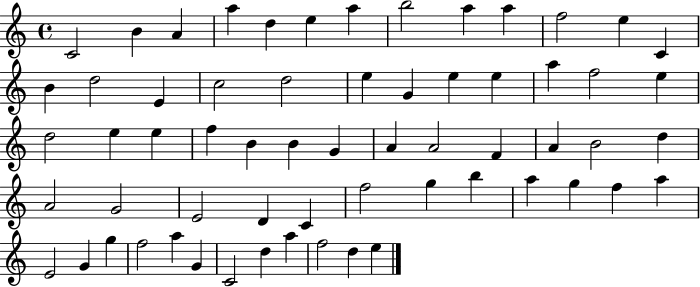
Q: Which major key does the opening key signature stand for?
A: C major